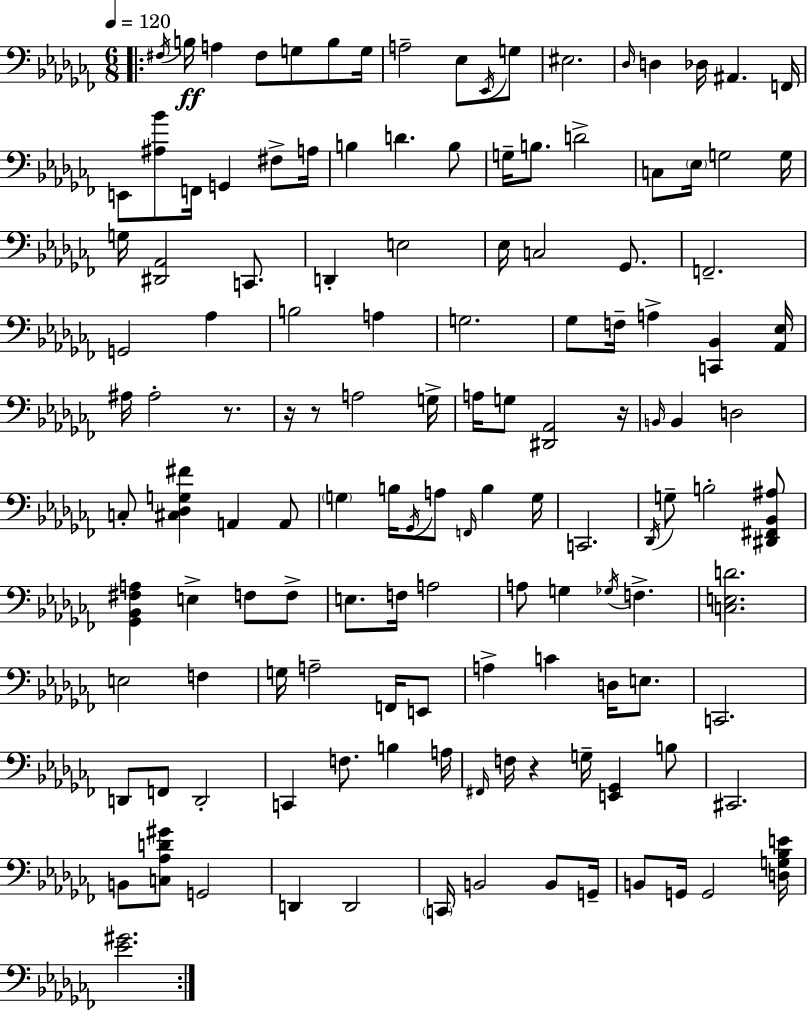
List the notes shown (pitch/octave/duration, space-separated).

{F#3/s} B3/s A3/q F#3/e G3/e B3/e G3/s A3/h Eb3/e {Eb2/s} G3/e E#3/h. {Db3/s} D3/q Db3/s A#2/q. F2/s E2/e [A#3,Bb4]/e F2/s G2/q F#3/e A3/s B3/q D4/q. B3/e G3/s B3/e. D4/h C3/e Eb3/s G3/h G3/s G3/s [D#2,Ab2]/h C2/e. D2/q E3/h Eb3/s C3/h Gb2/e. F2/h. G2/h Ab3/q B3/h A3/q G3/h. Gb3/e F3/s A3/q [C2,Bb2]/q [Ab2,Eb3]/s A#3/s A#3/h R/e. R/s R/e A3/h G3/s A3/s G3/e [D#2,Ab2]/h R/s {B2/s} B2/q D3/h C3/e [C#3,Db3,G3,F#4]/q A2/q A2/e G3/q B3/s {Gb2/s} A3/e {F2/s} B3/q G3/s C2/h. {Db2/s} G3/e B3/h [D#2,F#2,Bb2,A#3]/e [Gb2,Bb2,F#3,A3]/q E3/q F3/e F3/e E3/e. F3/s A3/h A3/e G3/q {Gb3/s} F3/q. [C3,E3,D4]/h. E3/h F3/q G3/s A3/h F2/s E2/e A3/q C4/q D3/s E3/e. C2/h. D2/e F2/e D2/h C2/q F3/e. B3/q A3/s {F#2/s} F3/s R/q G3/s [E2,Gb2]/q B3/e C#2/h. B2/e [C3,Ab3,D4,G#4]/e G2/h D2/q D2/h C2/s B2/h B2/e G2/s B2/e G2/s G2/h [D3,G3,Bb3,E4]/s [Eb4,G#4]/h.